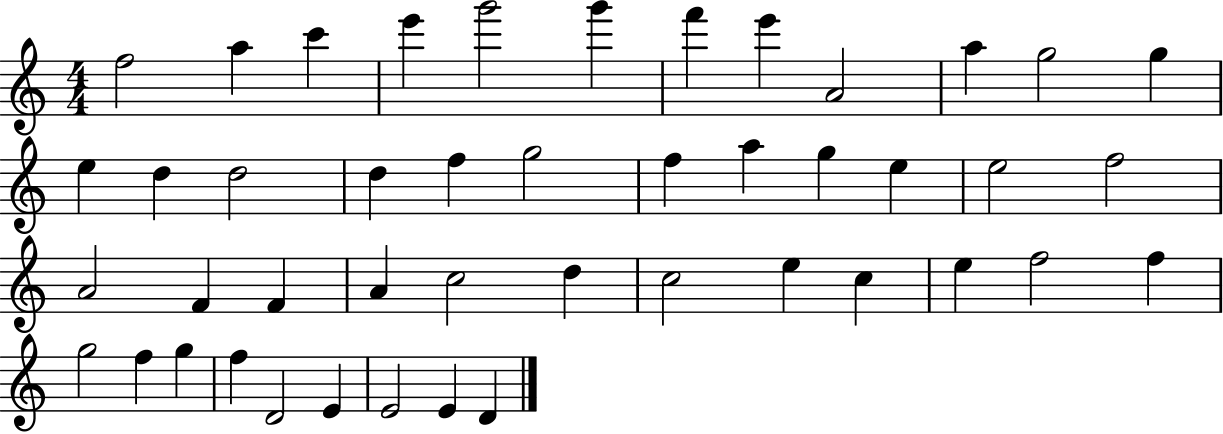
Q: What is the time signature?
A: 4/4